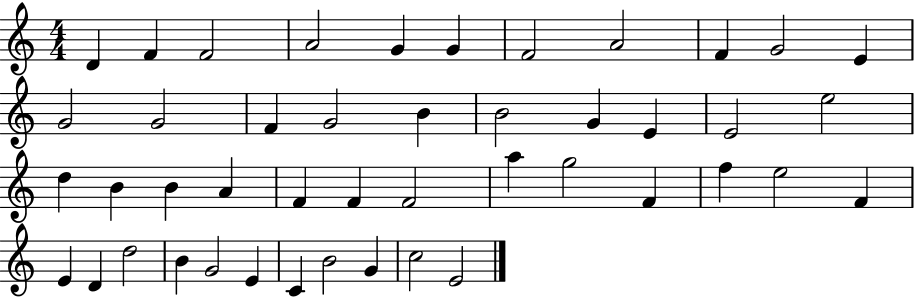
X:1
T:
M:4/4
L:1/8
K:C
D2 F2 F4 | A4 G2 G2 | F4 A4 | F2 G4 E2 |
G4 G4 | F2 G4 B2 | B4 G2 E2 | E4 e4 |
d2 B2 B2 A2 | F2 F2 F4 | a2 g4 F2 | f2 e4 F2 |
E2 D2 d4 | B2 G4 E2 | C2 B4 G2 | c4 E4 |]